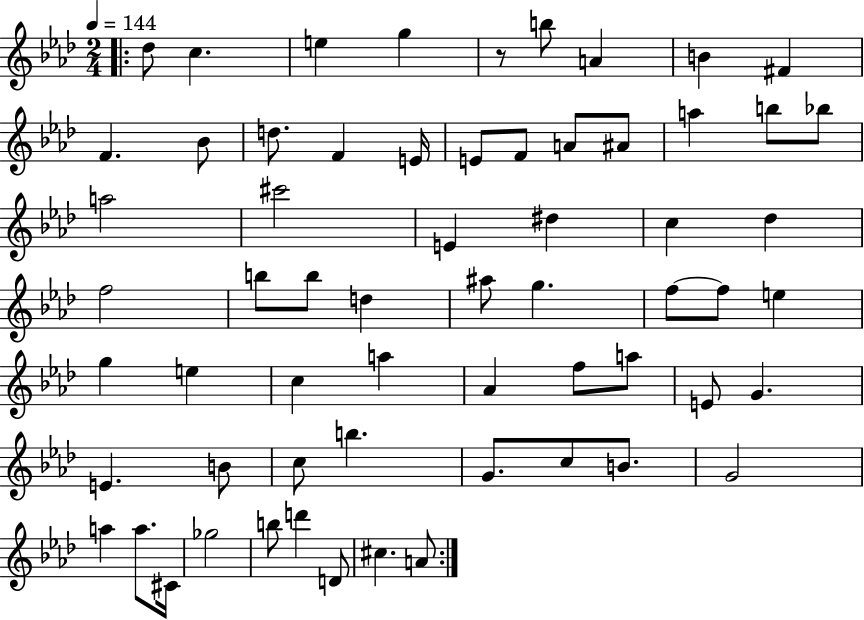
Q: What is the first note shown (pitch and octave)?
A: Db5